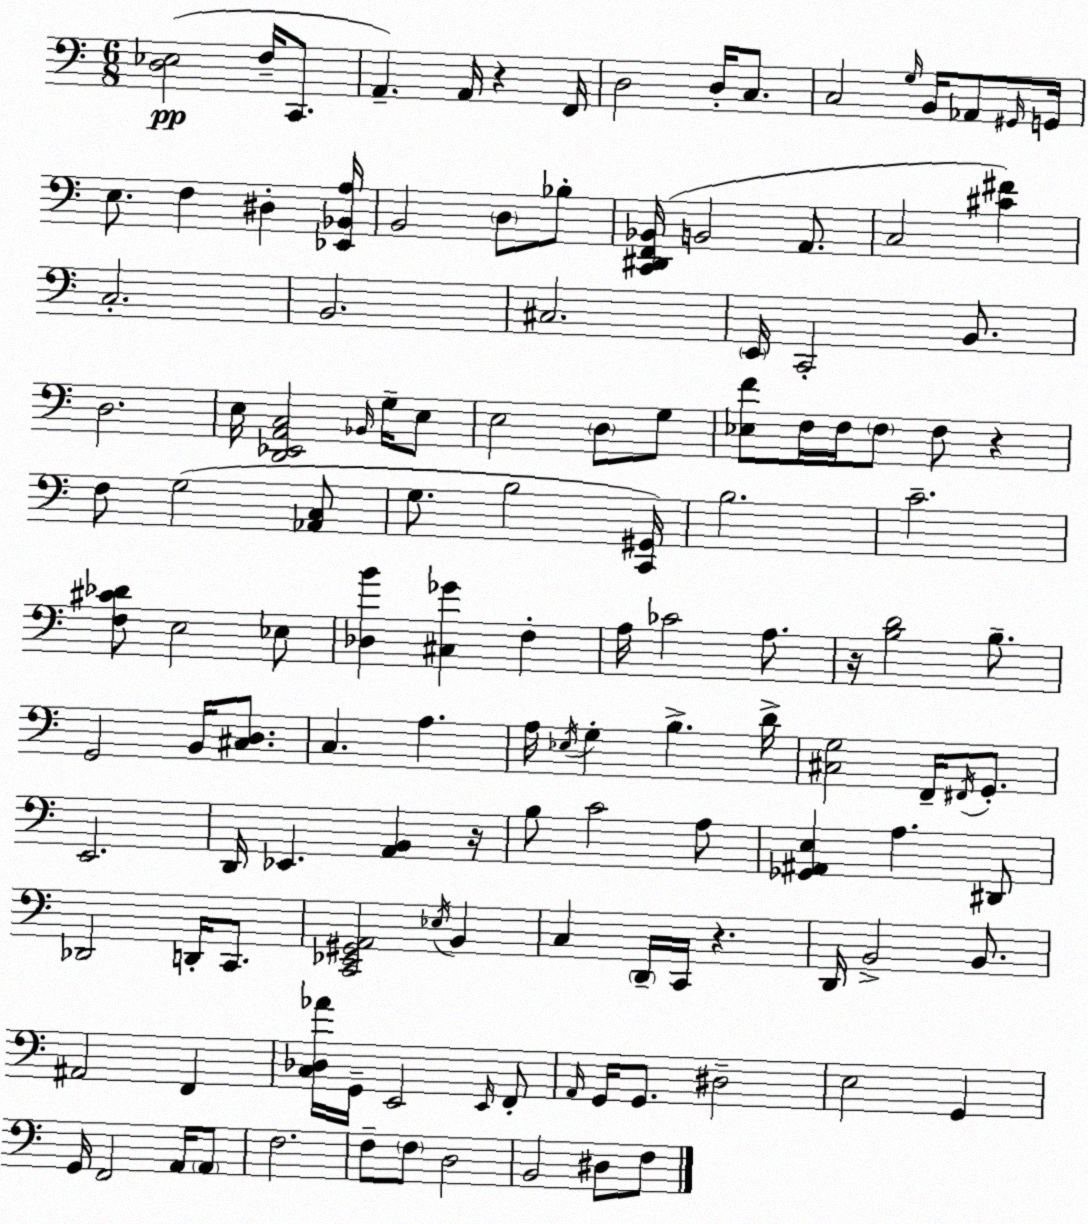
X:1
T:
M:6/8
L:1/8
K:Am clef=bass
(!pp![D,_E,]4 !tenuto!F,/2 C,,3/2 | !tenuto!A,,3) A,,/2 z2 F,,/2 | D,4 .D,/2 C,3/2 | C,4 {G,/2} B,,/2 _A,, {^G,,/2} =G,,/2 |
E,3/2 F,2 .^D,2 [_E,,_B,,A,]/2 | B,,4 D, ._B, | ([C,,^D,,F,,_B,,]/2 =B,,4 A,,3/2 | C,4 [^C^F]2) |
.C,6 | B,,6 | ^C,6 | E,,/2 .C,,4 B,,3/2 |
D,6 | E,/2 [D,,_E,,A,,C,]4 {_B,,/2} !tenuto!G,/2 =E, | E,4 D, G, | [_E,F] F,/2 F,/2 F, F, z2 |
F, (G,4 [_A,,C,] | G,3/2 B,4 [C,,^G,,]/2) | B,6 | !tenuto!C6 |
[F,^C_D] E,4 _E, | [_D,B]2 [^C,_G]2 .F,2 | A,/2 _C4 A,3/2 | z/2 [B,D]4 !tenuto!B,3/2 |
G,,4 B,,/2 [^C,D,]3/2 | C,3 A,3 | A,/2 {/_E,/2} .G,2 !accent!B,3 !accent!D/2 | [^C,G,]4 !tenuto!F,,/2 {/^F,,/2} .G,,3/2 |
E,,6 | D,,/2 _E,,3 [A,,B,,]2 z/2 | B, C4 A, | [_G,,^A,,E,]2 =A,3 ^D,, |
_D,,4 .=D,,/2 C,,3/2 | [C,,_E,,^G,,A,,]4 {/_E,/2} B,,2 | C,2 !tenuto!D,,/2 C,,/2 z3 | D,,/2 !accent!B,,4 B,,3/2 |
^A,,4 F,,2 | [C,_D,_A]/2 !tenuto!G,,/2 E,,4 {E,,/2} .F,, | {A,,/2} G,,/2 G,,3/2 !tenuto!^D,4 | E,4 G,,2 |
G,,/2 F,,4 A,,/2 A,, | F,6 | !tenuto!F, F, D,4 | B,,4 ^D, F, |]